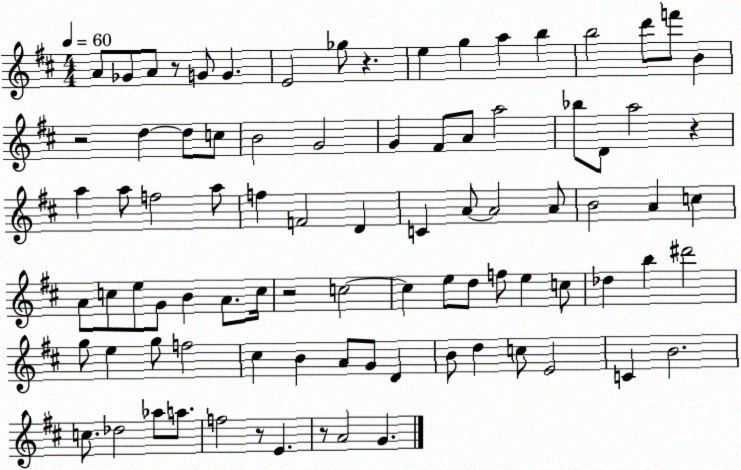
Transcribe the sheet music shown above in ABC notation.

X:1
T:
M:4/4
L:1/8
Q:1/4=60
K:D
A _G A z =G =G3 | E4 _g z3 | e2 g2 a2 b2 | b4 d' =f' B2 |
z4 d2- d =c | B4 G4 | G2 F A a4 | _b D a4 z2 |
a2 a =f4 a | =f2 =F4 D2 | =C2 A- A4 A | B4 A2 =c2 |
A =c e G B2 A3/2 =c/2 | z4 =c4- | =c2 e d =f e2 =c | _d2 b2 ^d'4 |
g e2 g =f4 | c2 B2 A G D2 | B d2 =c E4 | =C2 B6 |
=c3/2 _d4 _a =a3/2 | =f4 z E3 | z A4 G3 |]